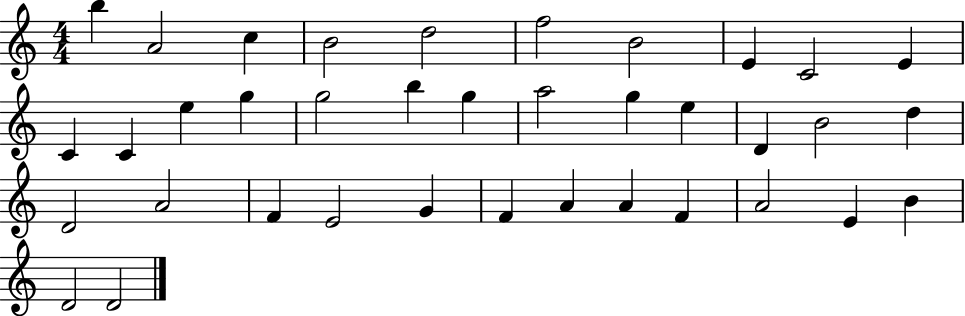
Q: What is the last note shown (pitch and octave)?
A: D4